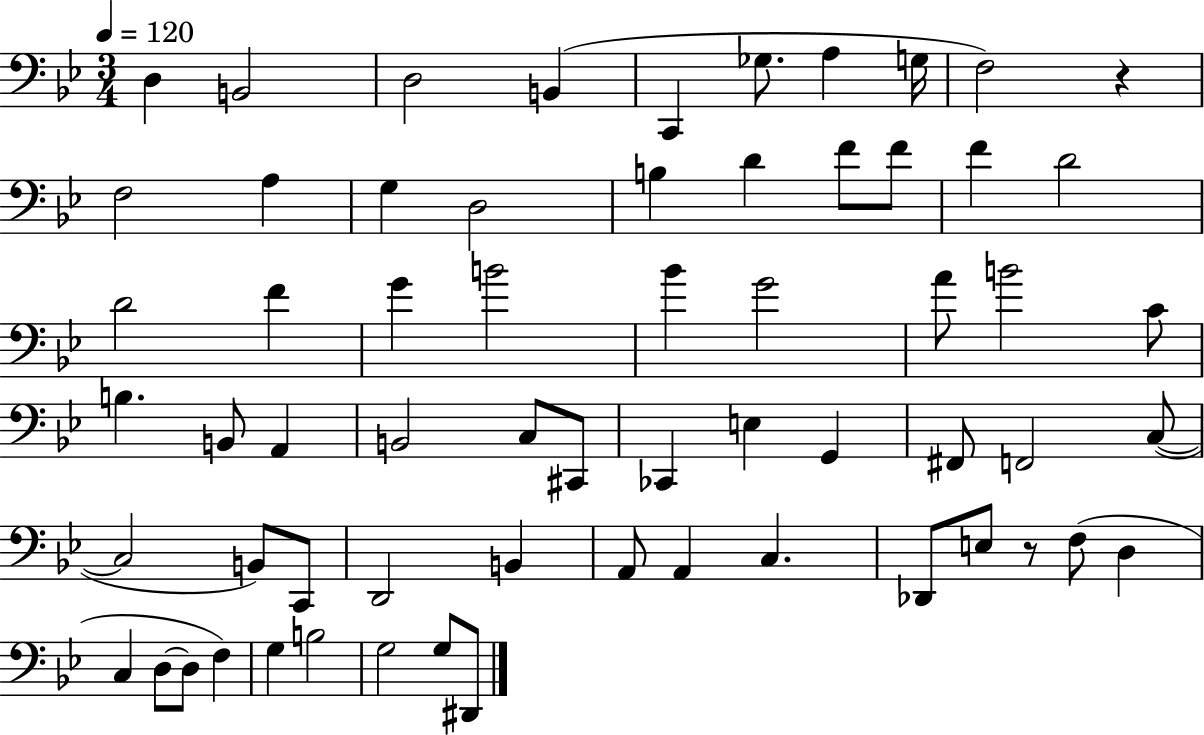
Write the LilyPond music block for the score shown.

{
  \clef bass
  \numericTimeSignature
  \time 3/4
  \key bes \major
  \tempo 4 = 120
  d4 b,2 | d2 b,4( | c,4 ges8. a4 g16 | f2) r4 | \break f2 a4 | g4 d2 | b4 d'4 f'8 f'8 | f'4 d'2 | \break d'2 f'4 | g'4 b'2 | bes'4 g'2 | a'8 b'2 c'8 | \break b4. b,8 a,4 | b,2 c8 cis,8 | ces,4 e4 g,4 | fis,8 f,2 c8~( | \break c2 b,8) c,8 | d,2 b,4 | a,8 a,4 c4. | des,8 e8 r8 f8( d4 | \break c4 d8~ d8 f4) | g4 b2 | g2 g8 dis,8 | \bar "|."
}